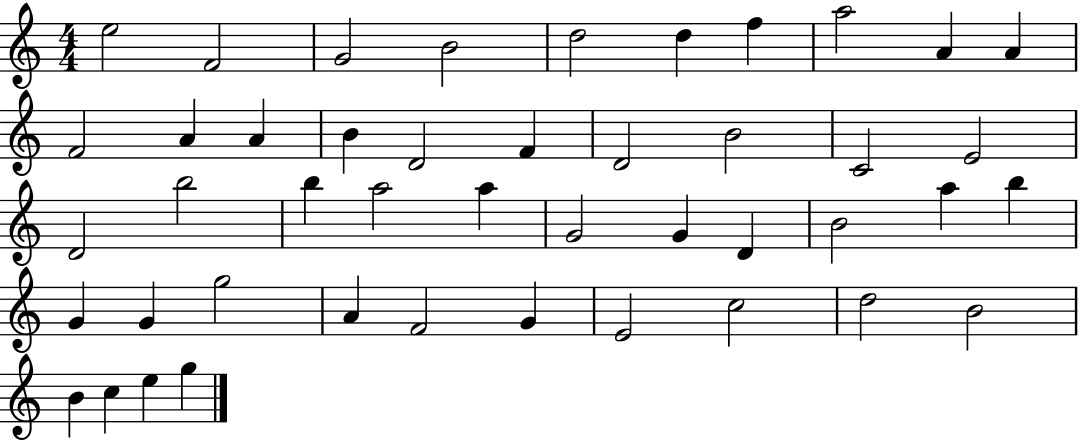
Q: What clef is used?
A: treble